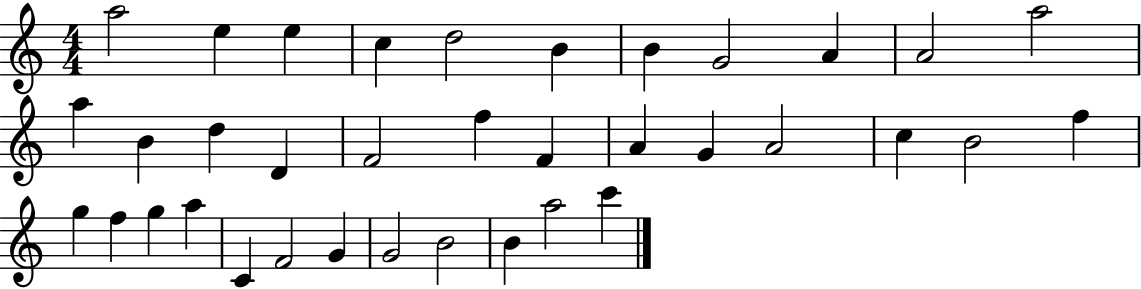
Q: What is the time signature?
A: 4/4